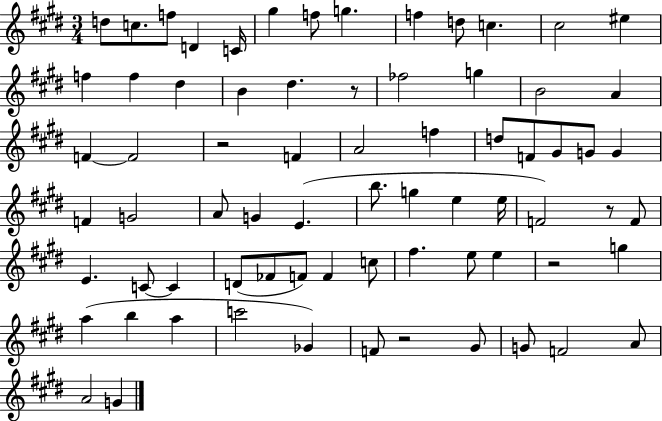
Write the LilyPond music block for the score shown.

{
  \clef treble
  \numericTimeSignature
  \time 3/4
  \key e \major
  d''8 c''8. f''8 d'4 c'16 | gis''4 f''8 g''4. | f''4 d''8 c''4. | cis''2 eis''4 | \break f''4 f''4 dis''4 | b'4 dis''4. r8 | fes''2 g''4 | b'2 a'4 | \break f'4~ f'2 | r2 f'4 | a'2 f''4 | d''8 f'8 gis'8 g'8 g'4 | \break f'4 g'2 | a'8 g'4 e'4.( | b''8. g''4 e''4 e''16 | f'2) r8 f'8 | \break e'4. c'8~ c'4 | d'8( fes'8 f'8) f'4 c''8 | fis''4. e''8 e''4 | r2 g''4 | \break a''4( b''4 a''4 | c'''2 ges'4) | f'8 r2 gis'8 | g'8 f'2 a'8 | \break a'2 g'4 | \bar "|."
}